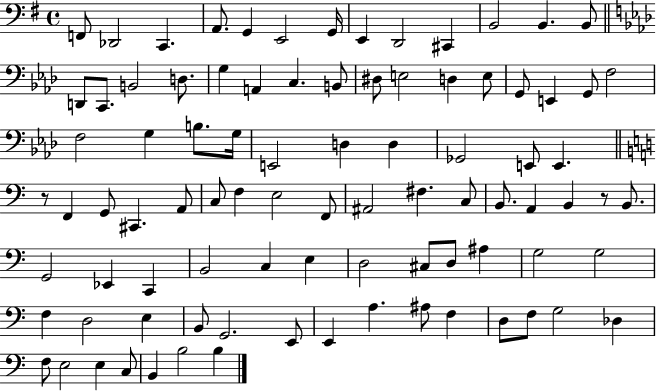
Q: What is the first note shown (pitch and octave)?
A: F2